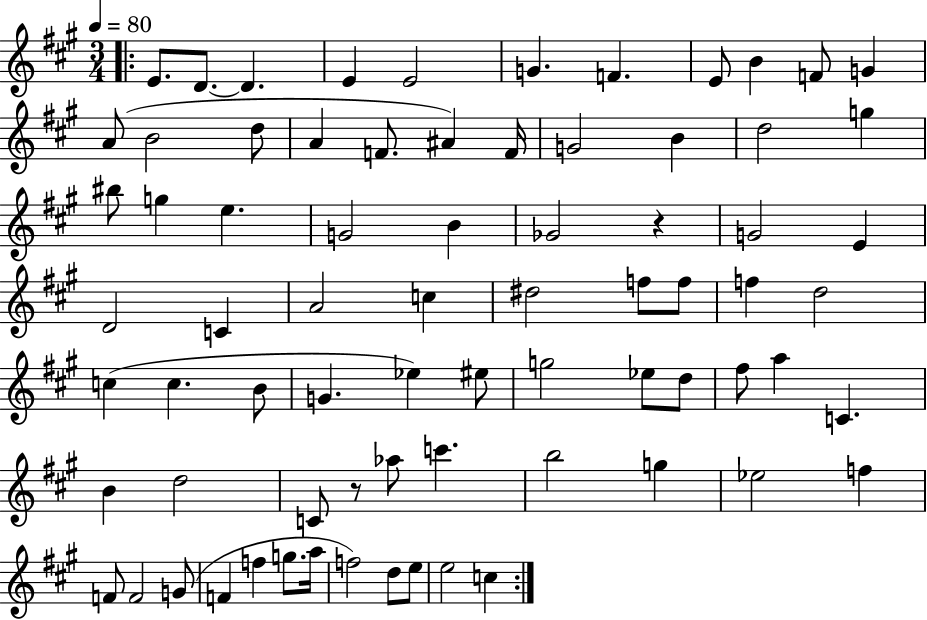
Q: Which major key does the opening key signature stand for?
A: A major